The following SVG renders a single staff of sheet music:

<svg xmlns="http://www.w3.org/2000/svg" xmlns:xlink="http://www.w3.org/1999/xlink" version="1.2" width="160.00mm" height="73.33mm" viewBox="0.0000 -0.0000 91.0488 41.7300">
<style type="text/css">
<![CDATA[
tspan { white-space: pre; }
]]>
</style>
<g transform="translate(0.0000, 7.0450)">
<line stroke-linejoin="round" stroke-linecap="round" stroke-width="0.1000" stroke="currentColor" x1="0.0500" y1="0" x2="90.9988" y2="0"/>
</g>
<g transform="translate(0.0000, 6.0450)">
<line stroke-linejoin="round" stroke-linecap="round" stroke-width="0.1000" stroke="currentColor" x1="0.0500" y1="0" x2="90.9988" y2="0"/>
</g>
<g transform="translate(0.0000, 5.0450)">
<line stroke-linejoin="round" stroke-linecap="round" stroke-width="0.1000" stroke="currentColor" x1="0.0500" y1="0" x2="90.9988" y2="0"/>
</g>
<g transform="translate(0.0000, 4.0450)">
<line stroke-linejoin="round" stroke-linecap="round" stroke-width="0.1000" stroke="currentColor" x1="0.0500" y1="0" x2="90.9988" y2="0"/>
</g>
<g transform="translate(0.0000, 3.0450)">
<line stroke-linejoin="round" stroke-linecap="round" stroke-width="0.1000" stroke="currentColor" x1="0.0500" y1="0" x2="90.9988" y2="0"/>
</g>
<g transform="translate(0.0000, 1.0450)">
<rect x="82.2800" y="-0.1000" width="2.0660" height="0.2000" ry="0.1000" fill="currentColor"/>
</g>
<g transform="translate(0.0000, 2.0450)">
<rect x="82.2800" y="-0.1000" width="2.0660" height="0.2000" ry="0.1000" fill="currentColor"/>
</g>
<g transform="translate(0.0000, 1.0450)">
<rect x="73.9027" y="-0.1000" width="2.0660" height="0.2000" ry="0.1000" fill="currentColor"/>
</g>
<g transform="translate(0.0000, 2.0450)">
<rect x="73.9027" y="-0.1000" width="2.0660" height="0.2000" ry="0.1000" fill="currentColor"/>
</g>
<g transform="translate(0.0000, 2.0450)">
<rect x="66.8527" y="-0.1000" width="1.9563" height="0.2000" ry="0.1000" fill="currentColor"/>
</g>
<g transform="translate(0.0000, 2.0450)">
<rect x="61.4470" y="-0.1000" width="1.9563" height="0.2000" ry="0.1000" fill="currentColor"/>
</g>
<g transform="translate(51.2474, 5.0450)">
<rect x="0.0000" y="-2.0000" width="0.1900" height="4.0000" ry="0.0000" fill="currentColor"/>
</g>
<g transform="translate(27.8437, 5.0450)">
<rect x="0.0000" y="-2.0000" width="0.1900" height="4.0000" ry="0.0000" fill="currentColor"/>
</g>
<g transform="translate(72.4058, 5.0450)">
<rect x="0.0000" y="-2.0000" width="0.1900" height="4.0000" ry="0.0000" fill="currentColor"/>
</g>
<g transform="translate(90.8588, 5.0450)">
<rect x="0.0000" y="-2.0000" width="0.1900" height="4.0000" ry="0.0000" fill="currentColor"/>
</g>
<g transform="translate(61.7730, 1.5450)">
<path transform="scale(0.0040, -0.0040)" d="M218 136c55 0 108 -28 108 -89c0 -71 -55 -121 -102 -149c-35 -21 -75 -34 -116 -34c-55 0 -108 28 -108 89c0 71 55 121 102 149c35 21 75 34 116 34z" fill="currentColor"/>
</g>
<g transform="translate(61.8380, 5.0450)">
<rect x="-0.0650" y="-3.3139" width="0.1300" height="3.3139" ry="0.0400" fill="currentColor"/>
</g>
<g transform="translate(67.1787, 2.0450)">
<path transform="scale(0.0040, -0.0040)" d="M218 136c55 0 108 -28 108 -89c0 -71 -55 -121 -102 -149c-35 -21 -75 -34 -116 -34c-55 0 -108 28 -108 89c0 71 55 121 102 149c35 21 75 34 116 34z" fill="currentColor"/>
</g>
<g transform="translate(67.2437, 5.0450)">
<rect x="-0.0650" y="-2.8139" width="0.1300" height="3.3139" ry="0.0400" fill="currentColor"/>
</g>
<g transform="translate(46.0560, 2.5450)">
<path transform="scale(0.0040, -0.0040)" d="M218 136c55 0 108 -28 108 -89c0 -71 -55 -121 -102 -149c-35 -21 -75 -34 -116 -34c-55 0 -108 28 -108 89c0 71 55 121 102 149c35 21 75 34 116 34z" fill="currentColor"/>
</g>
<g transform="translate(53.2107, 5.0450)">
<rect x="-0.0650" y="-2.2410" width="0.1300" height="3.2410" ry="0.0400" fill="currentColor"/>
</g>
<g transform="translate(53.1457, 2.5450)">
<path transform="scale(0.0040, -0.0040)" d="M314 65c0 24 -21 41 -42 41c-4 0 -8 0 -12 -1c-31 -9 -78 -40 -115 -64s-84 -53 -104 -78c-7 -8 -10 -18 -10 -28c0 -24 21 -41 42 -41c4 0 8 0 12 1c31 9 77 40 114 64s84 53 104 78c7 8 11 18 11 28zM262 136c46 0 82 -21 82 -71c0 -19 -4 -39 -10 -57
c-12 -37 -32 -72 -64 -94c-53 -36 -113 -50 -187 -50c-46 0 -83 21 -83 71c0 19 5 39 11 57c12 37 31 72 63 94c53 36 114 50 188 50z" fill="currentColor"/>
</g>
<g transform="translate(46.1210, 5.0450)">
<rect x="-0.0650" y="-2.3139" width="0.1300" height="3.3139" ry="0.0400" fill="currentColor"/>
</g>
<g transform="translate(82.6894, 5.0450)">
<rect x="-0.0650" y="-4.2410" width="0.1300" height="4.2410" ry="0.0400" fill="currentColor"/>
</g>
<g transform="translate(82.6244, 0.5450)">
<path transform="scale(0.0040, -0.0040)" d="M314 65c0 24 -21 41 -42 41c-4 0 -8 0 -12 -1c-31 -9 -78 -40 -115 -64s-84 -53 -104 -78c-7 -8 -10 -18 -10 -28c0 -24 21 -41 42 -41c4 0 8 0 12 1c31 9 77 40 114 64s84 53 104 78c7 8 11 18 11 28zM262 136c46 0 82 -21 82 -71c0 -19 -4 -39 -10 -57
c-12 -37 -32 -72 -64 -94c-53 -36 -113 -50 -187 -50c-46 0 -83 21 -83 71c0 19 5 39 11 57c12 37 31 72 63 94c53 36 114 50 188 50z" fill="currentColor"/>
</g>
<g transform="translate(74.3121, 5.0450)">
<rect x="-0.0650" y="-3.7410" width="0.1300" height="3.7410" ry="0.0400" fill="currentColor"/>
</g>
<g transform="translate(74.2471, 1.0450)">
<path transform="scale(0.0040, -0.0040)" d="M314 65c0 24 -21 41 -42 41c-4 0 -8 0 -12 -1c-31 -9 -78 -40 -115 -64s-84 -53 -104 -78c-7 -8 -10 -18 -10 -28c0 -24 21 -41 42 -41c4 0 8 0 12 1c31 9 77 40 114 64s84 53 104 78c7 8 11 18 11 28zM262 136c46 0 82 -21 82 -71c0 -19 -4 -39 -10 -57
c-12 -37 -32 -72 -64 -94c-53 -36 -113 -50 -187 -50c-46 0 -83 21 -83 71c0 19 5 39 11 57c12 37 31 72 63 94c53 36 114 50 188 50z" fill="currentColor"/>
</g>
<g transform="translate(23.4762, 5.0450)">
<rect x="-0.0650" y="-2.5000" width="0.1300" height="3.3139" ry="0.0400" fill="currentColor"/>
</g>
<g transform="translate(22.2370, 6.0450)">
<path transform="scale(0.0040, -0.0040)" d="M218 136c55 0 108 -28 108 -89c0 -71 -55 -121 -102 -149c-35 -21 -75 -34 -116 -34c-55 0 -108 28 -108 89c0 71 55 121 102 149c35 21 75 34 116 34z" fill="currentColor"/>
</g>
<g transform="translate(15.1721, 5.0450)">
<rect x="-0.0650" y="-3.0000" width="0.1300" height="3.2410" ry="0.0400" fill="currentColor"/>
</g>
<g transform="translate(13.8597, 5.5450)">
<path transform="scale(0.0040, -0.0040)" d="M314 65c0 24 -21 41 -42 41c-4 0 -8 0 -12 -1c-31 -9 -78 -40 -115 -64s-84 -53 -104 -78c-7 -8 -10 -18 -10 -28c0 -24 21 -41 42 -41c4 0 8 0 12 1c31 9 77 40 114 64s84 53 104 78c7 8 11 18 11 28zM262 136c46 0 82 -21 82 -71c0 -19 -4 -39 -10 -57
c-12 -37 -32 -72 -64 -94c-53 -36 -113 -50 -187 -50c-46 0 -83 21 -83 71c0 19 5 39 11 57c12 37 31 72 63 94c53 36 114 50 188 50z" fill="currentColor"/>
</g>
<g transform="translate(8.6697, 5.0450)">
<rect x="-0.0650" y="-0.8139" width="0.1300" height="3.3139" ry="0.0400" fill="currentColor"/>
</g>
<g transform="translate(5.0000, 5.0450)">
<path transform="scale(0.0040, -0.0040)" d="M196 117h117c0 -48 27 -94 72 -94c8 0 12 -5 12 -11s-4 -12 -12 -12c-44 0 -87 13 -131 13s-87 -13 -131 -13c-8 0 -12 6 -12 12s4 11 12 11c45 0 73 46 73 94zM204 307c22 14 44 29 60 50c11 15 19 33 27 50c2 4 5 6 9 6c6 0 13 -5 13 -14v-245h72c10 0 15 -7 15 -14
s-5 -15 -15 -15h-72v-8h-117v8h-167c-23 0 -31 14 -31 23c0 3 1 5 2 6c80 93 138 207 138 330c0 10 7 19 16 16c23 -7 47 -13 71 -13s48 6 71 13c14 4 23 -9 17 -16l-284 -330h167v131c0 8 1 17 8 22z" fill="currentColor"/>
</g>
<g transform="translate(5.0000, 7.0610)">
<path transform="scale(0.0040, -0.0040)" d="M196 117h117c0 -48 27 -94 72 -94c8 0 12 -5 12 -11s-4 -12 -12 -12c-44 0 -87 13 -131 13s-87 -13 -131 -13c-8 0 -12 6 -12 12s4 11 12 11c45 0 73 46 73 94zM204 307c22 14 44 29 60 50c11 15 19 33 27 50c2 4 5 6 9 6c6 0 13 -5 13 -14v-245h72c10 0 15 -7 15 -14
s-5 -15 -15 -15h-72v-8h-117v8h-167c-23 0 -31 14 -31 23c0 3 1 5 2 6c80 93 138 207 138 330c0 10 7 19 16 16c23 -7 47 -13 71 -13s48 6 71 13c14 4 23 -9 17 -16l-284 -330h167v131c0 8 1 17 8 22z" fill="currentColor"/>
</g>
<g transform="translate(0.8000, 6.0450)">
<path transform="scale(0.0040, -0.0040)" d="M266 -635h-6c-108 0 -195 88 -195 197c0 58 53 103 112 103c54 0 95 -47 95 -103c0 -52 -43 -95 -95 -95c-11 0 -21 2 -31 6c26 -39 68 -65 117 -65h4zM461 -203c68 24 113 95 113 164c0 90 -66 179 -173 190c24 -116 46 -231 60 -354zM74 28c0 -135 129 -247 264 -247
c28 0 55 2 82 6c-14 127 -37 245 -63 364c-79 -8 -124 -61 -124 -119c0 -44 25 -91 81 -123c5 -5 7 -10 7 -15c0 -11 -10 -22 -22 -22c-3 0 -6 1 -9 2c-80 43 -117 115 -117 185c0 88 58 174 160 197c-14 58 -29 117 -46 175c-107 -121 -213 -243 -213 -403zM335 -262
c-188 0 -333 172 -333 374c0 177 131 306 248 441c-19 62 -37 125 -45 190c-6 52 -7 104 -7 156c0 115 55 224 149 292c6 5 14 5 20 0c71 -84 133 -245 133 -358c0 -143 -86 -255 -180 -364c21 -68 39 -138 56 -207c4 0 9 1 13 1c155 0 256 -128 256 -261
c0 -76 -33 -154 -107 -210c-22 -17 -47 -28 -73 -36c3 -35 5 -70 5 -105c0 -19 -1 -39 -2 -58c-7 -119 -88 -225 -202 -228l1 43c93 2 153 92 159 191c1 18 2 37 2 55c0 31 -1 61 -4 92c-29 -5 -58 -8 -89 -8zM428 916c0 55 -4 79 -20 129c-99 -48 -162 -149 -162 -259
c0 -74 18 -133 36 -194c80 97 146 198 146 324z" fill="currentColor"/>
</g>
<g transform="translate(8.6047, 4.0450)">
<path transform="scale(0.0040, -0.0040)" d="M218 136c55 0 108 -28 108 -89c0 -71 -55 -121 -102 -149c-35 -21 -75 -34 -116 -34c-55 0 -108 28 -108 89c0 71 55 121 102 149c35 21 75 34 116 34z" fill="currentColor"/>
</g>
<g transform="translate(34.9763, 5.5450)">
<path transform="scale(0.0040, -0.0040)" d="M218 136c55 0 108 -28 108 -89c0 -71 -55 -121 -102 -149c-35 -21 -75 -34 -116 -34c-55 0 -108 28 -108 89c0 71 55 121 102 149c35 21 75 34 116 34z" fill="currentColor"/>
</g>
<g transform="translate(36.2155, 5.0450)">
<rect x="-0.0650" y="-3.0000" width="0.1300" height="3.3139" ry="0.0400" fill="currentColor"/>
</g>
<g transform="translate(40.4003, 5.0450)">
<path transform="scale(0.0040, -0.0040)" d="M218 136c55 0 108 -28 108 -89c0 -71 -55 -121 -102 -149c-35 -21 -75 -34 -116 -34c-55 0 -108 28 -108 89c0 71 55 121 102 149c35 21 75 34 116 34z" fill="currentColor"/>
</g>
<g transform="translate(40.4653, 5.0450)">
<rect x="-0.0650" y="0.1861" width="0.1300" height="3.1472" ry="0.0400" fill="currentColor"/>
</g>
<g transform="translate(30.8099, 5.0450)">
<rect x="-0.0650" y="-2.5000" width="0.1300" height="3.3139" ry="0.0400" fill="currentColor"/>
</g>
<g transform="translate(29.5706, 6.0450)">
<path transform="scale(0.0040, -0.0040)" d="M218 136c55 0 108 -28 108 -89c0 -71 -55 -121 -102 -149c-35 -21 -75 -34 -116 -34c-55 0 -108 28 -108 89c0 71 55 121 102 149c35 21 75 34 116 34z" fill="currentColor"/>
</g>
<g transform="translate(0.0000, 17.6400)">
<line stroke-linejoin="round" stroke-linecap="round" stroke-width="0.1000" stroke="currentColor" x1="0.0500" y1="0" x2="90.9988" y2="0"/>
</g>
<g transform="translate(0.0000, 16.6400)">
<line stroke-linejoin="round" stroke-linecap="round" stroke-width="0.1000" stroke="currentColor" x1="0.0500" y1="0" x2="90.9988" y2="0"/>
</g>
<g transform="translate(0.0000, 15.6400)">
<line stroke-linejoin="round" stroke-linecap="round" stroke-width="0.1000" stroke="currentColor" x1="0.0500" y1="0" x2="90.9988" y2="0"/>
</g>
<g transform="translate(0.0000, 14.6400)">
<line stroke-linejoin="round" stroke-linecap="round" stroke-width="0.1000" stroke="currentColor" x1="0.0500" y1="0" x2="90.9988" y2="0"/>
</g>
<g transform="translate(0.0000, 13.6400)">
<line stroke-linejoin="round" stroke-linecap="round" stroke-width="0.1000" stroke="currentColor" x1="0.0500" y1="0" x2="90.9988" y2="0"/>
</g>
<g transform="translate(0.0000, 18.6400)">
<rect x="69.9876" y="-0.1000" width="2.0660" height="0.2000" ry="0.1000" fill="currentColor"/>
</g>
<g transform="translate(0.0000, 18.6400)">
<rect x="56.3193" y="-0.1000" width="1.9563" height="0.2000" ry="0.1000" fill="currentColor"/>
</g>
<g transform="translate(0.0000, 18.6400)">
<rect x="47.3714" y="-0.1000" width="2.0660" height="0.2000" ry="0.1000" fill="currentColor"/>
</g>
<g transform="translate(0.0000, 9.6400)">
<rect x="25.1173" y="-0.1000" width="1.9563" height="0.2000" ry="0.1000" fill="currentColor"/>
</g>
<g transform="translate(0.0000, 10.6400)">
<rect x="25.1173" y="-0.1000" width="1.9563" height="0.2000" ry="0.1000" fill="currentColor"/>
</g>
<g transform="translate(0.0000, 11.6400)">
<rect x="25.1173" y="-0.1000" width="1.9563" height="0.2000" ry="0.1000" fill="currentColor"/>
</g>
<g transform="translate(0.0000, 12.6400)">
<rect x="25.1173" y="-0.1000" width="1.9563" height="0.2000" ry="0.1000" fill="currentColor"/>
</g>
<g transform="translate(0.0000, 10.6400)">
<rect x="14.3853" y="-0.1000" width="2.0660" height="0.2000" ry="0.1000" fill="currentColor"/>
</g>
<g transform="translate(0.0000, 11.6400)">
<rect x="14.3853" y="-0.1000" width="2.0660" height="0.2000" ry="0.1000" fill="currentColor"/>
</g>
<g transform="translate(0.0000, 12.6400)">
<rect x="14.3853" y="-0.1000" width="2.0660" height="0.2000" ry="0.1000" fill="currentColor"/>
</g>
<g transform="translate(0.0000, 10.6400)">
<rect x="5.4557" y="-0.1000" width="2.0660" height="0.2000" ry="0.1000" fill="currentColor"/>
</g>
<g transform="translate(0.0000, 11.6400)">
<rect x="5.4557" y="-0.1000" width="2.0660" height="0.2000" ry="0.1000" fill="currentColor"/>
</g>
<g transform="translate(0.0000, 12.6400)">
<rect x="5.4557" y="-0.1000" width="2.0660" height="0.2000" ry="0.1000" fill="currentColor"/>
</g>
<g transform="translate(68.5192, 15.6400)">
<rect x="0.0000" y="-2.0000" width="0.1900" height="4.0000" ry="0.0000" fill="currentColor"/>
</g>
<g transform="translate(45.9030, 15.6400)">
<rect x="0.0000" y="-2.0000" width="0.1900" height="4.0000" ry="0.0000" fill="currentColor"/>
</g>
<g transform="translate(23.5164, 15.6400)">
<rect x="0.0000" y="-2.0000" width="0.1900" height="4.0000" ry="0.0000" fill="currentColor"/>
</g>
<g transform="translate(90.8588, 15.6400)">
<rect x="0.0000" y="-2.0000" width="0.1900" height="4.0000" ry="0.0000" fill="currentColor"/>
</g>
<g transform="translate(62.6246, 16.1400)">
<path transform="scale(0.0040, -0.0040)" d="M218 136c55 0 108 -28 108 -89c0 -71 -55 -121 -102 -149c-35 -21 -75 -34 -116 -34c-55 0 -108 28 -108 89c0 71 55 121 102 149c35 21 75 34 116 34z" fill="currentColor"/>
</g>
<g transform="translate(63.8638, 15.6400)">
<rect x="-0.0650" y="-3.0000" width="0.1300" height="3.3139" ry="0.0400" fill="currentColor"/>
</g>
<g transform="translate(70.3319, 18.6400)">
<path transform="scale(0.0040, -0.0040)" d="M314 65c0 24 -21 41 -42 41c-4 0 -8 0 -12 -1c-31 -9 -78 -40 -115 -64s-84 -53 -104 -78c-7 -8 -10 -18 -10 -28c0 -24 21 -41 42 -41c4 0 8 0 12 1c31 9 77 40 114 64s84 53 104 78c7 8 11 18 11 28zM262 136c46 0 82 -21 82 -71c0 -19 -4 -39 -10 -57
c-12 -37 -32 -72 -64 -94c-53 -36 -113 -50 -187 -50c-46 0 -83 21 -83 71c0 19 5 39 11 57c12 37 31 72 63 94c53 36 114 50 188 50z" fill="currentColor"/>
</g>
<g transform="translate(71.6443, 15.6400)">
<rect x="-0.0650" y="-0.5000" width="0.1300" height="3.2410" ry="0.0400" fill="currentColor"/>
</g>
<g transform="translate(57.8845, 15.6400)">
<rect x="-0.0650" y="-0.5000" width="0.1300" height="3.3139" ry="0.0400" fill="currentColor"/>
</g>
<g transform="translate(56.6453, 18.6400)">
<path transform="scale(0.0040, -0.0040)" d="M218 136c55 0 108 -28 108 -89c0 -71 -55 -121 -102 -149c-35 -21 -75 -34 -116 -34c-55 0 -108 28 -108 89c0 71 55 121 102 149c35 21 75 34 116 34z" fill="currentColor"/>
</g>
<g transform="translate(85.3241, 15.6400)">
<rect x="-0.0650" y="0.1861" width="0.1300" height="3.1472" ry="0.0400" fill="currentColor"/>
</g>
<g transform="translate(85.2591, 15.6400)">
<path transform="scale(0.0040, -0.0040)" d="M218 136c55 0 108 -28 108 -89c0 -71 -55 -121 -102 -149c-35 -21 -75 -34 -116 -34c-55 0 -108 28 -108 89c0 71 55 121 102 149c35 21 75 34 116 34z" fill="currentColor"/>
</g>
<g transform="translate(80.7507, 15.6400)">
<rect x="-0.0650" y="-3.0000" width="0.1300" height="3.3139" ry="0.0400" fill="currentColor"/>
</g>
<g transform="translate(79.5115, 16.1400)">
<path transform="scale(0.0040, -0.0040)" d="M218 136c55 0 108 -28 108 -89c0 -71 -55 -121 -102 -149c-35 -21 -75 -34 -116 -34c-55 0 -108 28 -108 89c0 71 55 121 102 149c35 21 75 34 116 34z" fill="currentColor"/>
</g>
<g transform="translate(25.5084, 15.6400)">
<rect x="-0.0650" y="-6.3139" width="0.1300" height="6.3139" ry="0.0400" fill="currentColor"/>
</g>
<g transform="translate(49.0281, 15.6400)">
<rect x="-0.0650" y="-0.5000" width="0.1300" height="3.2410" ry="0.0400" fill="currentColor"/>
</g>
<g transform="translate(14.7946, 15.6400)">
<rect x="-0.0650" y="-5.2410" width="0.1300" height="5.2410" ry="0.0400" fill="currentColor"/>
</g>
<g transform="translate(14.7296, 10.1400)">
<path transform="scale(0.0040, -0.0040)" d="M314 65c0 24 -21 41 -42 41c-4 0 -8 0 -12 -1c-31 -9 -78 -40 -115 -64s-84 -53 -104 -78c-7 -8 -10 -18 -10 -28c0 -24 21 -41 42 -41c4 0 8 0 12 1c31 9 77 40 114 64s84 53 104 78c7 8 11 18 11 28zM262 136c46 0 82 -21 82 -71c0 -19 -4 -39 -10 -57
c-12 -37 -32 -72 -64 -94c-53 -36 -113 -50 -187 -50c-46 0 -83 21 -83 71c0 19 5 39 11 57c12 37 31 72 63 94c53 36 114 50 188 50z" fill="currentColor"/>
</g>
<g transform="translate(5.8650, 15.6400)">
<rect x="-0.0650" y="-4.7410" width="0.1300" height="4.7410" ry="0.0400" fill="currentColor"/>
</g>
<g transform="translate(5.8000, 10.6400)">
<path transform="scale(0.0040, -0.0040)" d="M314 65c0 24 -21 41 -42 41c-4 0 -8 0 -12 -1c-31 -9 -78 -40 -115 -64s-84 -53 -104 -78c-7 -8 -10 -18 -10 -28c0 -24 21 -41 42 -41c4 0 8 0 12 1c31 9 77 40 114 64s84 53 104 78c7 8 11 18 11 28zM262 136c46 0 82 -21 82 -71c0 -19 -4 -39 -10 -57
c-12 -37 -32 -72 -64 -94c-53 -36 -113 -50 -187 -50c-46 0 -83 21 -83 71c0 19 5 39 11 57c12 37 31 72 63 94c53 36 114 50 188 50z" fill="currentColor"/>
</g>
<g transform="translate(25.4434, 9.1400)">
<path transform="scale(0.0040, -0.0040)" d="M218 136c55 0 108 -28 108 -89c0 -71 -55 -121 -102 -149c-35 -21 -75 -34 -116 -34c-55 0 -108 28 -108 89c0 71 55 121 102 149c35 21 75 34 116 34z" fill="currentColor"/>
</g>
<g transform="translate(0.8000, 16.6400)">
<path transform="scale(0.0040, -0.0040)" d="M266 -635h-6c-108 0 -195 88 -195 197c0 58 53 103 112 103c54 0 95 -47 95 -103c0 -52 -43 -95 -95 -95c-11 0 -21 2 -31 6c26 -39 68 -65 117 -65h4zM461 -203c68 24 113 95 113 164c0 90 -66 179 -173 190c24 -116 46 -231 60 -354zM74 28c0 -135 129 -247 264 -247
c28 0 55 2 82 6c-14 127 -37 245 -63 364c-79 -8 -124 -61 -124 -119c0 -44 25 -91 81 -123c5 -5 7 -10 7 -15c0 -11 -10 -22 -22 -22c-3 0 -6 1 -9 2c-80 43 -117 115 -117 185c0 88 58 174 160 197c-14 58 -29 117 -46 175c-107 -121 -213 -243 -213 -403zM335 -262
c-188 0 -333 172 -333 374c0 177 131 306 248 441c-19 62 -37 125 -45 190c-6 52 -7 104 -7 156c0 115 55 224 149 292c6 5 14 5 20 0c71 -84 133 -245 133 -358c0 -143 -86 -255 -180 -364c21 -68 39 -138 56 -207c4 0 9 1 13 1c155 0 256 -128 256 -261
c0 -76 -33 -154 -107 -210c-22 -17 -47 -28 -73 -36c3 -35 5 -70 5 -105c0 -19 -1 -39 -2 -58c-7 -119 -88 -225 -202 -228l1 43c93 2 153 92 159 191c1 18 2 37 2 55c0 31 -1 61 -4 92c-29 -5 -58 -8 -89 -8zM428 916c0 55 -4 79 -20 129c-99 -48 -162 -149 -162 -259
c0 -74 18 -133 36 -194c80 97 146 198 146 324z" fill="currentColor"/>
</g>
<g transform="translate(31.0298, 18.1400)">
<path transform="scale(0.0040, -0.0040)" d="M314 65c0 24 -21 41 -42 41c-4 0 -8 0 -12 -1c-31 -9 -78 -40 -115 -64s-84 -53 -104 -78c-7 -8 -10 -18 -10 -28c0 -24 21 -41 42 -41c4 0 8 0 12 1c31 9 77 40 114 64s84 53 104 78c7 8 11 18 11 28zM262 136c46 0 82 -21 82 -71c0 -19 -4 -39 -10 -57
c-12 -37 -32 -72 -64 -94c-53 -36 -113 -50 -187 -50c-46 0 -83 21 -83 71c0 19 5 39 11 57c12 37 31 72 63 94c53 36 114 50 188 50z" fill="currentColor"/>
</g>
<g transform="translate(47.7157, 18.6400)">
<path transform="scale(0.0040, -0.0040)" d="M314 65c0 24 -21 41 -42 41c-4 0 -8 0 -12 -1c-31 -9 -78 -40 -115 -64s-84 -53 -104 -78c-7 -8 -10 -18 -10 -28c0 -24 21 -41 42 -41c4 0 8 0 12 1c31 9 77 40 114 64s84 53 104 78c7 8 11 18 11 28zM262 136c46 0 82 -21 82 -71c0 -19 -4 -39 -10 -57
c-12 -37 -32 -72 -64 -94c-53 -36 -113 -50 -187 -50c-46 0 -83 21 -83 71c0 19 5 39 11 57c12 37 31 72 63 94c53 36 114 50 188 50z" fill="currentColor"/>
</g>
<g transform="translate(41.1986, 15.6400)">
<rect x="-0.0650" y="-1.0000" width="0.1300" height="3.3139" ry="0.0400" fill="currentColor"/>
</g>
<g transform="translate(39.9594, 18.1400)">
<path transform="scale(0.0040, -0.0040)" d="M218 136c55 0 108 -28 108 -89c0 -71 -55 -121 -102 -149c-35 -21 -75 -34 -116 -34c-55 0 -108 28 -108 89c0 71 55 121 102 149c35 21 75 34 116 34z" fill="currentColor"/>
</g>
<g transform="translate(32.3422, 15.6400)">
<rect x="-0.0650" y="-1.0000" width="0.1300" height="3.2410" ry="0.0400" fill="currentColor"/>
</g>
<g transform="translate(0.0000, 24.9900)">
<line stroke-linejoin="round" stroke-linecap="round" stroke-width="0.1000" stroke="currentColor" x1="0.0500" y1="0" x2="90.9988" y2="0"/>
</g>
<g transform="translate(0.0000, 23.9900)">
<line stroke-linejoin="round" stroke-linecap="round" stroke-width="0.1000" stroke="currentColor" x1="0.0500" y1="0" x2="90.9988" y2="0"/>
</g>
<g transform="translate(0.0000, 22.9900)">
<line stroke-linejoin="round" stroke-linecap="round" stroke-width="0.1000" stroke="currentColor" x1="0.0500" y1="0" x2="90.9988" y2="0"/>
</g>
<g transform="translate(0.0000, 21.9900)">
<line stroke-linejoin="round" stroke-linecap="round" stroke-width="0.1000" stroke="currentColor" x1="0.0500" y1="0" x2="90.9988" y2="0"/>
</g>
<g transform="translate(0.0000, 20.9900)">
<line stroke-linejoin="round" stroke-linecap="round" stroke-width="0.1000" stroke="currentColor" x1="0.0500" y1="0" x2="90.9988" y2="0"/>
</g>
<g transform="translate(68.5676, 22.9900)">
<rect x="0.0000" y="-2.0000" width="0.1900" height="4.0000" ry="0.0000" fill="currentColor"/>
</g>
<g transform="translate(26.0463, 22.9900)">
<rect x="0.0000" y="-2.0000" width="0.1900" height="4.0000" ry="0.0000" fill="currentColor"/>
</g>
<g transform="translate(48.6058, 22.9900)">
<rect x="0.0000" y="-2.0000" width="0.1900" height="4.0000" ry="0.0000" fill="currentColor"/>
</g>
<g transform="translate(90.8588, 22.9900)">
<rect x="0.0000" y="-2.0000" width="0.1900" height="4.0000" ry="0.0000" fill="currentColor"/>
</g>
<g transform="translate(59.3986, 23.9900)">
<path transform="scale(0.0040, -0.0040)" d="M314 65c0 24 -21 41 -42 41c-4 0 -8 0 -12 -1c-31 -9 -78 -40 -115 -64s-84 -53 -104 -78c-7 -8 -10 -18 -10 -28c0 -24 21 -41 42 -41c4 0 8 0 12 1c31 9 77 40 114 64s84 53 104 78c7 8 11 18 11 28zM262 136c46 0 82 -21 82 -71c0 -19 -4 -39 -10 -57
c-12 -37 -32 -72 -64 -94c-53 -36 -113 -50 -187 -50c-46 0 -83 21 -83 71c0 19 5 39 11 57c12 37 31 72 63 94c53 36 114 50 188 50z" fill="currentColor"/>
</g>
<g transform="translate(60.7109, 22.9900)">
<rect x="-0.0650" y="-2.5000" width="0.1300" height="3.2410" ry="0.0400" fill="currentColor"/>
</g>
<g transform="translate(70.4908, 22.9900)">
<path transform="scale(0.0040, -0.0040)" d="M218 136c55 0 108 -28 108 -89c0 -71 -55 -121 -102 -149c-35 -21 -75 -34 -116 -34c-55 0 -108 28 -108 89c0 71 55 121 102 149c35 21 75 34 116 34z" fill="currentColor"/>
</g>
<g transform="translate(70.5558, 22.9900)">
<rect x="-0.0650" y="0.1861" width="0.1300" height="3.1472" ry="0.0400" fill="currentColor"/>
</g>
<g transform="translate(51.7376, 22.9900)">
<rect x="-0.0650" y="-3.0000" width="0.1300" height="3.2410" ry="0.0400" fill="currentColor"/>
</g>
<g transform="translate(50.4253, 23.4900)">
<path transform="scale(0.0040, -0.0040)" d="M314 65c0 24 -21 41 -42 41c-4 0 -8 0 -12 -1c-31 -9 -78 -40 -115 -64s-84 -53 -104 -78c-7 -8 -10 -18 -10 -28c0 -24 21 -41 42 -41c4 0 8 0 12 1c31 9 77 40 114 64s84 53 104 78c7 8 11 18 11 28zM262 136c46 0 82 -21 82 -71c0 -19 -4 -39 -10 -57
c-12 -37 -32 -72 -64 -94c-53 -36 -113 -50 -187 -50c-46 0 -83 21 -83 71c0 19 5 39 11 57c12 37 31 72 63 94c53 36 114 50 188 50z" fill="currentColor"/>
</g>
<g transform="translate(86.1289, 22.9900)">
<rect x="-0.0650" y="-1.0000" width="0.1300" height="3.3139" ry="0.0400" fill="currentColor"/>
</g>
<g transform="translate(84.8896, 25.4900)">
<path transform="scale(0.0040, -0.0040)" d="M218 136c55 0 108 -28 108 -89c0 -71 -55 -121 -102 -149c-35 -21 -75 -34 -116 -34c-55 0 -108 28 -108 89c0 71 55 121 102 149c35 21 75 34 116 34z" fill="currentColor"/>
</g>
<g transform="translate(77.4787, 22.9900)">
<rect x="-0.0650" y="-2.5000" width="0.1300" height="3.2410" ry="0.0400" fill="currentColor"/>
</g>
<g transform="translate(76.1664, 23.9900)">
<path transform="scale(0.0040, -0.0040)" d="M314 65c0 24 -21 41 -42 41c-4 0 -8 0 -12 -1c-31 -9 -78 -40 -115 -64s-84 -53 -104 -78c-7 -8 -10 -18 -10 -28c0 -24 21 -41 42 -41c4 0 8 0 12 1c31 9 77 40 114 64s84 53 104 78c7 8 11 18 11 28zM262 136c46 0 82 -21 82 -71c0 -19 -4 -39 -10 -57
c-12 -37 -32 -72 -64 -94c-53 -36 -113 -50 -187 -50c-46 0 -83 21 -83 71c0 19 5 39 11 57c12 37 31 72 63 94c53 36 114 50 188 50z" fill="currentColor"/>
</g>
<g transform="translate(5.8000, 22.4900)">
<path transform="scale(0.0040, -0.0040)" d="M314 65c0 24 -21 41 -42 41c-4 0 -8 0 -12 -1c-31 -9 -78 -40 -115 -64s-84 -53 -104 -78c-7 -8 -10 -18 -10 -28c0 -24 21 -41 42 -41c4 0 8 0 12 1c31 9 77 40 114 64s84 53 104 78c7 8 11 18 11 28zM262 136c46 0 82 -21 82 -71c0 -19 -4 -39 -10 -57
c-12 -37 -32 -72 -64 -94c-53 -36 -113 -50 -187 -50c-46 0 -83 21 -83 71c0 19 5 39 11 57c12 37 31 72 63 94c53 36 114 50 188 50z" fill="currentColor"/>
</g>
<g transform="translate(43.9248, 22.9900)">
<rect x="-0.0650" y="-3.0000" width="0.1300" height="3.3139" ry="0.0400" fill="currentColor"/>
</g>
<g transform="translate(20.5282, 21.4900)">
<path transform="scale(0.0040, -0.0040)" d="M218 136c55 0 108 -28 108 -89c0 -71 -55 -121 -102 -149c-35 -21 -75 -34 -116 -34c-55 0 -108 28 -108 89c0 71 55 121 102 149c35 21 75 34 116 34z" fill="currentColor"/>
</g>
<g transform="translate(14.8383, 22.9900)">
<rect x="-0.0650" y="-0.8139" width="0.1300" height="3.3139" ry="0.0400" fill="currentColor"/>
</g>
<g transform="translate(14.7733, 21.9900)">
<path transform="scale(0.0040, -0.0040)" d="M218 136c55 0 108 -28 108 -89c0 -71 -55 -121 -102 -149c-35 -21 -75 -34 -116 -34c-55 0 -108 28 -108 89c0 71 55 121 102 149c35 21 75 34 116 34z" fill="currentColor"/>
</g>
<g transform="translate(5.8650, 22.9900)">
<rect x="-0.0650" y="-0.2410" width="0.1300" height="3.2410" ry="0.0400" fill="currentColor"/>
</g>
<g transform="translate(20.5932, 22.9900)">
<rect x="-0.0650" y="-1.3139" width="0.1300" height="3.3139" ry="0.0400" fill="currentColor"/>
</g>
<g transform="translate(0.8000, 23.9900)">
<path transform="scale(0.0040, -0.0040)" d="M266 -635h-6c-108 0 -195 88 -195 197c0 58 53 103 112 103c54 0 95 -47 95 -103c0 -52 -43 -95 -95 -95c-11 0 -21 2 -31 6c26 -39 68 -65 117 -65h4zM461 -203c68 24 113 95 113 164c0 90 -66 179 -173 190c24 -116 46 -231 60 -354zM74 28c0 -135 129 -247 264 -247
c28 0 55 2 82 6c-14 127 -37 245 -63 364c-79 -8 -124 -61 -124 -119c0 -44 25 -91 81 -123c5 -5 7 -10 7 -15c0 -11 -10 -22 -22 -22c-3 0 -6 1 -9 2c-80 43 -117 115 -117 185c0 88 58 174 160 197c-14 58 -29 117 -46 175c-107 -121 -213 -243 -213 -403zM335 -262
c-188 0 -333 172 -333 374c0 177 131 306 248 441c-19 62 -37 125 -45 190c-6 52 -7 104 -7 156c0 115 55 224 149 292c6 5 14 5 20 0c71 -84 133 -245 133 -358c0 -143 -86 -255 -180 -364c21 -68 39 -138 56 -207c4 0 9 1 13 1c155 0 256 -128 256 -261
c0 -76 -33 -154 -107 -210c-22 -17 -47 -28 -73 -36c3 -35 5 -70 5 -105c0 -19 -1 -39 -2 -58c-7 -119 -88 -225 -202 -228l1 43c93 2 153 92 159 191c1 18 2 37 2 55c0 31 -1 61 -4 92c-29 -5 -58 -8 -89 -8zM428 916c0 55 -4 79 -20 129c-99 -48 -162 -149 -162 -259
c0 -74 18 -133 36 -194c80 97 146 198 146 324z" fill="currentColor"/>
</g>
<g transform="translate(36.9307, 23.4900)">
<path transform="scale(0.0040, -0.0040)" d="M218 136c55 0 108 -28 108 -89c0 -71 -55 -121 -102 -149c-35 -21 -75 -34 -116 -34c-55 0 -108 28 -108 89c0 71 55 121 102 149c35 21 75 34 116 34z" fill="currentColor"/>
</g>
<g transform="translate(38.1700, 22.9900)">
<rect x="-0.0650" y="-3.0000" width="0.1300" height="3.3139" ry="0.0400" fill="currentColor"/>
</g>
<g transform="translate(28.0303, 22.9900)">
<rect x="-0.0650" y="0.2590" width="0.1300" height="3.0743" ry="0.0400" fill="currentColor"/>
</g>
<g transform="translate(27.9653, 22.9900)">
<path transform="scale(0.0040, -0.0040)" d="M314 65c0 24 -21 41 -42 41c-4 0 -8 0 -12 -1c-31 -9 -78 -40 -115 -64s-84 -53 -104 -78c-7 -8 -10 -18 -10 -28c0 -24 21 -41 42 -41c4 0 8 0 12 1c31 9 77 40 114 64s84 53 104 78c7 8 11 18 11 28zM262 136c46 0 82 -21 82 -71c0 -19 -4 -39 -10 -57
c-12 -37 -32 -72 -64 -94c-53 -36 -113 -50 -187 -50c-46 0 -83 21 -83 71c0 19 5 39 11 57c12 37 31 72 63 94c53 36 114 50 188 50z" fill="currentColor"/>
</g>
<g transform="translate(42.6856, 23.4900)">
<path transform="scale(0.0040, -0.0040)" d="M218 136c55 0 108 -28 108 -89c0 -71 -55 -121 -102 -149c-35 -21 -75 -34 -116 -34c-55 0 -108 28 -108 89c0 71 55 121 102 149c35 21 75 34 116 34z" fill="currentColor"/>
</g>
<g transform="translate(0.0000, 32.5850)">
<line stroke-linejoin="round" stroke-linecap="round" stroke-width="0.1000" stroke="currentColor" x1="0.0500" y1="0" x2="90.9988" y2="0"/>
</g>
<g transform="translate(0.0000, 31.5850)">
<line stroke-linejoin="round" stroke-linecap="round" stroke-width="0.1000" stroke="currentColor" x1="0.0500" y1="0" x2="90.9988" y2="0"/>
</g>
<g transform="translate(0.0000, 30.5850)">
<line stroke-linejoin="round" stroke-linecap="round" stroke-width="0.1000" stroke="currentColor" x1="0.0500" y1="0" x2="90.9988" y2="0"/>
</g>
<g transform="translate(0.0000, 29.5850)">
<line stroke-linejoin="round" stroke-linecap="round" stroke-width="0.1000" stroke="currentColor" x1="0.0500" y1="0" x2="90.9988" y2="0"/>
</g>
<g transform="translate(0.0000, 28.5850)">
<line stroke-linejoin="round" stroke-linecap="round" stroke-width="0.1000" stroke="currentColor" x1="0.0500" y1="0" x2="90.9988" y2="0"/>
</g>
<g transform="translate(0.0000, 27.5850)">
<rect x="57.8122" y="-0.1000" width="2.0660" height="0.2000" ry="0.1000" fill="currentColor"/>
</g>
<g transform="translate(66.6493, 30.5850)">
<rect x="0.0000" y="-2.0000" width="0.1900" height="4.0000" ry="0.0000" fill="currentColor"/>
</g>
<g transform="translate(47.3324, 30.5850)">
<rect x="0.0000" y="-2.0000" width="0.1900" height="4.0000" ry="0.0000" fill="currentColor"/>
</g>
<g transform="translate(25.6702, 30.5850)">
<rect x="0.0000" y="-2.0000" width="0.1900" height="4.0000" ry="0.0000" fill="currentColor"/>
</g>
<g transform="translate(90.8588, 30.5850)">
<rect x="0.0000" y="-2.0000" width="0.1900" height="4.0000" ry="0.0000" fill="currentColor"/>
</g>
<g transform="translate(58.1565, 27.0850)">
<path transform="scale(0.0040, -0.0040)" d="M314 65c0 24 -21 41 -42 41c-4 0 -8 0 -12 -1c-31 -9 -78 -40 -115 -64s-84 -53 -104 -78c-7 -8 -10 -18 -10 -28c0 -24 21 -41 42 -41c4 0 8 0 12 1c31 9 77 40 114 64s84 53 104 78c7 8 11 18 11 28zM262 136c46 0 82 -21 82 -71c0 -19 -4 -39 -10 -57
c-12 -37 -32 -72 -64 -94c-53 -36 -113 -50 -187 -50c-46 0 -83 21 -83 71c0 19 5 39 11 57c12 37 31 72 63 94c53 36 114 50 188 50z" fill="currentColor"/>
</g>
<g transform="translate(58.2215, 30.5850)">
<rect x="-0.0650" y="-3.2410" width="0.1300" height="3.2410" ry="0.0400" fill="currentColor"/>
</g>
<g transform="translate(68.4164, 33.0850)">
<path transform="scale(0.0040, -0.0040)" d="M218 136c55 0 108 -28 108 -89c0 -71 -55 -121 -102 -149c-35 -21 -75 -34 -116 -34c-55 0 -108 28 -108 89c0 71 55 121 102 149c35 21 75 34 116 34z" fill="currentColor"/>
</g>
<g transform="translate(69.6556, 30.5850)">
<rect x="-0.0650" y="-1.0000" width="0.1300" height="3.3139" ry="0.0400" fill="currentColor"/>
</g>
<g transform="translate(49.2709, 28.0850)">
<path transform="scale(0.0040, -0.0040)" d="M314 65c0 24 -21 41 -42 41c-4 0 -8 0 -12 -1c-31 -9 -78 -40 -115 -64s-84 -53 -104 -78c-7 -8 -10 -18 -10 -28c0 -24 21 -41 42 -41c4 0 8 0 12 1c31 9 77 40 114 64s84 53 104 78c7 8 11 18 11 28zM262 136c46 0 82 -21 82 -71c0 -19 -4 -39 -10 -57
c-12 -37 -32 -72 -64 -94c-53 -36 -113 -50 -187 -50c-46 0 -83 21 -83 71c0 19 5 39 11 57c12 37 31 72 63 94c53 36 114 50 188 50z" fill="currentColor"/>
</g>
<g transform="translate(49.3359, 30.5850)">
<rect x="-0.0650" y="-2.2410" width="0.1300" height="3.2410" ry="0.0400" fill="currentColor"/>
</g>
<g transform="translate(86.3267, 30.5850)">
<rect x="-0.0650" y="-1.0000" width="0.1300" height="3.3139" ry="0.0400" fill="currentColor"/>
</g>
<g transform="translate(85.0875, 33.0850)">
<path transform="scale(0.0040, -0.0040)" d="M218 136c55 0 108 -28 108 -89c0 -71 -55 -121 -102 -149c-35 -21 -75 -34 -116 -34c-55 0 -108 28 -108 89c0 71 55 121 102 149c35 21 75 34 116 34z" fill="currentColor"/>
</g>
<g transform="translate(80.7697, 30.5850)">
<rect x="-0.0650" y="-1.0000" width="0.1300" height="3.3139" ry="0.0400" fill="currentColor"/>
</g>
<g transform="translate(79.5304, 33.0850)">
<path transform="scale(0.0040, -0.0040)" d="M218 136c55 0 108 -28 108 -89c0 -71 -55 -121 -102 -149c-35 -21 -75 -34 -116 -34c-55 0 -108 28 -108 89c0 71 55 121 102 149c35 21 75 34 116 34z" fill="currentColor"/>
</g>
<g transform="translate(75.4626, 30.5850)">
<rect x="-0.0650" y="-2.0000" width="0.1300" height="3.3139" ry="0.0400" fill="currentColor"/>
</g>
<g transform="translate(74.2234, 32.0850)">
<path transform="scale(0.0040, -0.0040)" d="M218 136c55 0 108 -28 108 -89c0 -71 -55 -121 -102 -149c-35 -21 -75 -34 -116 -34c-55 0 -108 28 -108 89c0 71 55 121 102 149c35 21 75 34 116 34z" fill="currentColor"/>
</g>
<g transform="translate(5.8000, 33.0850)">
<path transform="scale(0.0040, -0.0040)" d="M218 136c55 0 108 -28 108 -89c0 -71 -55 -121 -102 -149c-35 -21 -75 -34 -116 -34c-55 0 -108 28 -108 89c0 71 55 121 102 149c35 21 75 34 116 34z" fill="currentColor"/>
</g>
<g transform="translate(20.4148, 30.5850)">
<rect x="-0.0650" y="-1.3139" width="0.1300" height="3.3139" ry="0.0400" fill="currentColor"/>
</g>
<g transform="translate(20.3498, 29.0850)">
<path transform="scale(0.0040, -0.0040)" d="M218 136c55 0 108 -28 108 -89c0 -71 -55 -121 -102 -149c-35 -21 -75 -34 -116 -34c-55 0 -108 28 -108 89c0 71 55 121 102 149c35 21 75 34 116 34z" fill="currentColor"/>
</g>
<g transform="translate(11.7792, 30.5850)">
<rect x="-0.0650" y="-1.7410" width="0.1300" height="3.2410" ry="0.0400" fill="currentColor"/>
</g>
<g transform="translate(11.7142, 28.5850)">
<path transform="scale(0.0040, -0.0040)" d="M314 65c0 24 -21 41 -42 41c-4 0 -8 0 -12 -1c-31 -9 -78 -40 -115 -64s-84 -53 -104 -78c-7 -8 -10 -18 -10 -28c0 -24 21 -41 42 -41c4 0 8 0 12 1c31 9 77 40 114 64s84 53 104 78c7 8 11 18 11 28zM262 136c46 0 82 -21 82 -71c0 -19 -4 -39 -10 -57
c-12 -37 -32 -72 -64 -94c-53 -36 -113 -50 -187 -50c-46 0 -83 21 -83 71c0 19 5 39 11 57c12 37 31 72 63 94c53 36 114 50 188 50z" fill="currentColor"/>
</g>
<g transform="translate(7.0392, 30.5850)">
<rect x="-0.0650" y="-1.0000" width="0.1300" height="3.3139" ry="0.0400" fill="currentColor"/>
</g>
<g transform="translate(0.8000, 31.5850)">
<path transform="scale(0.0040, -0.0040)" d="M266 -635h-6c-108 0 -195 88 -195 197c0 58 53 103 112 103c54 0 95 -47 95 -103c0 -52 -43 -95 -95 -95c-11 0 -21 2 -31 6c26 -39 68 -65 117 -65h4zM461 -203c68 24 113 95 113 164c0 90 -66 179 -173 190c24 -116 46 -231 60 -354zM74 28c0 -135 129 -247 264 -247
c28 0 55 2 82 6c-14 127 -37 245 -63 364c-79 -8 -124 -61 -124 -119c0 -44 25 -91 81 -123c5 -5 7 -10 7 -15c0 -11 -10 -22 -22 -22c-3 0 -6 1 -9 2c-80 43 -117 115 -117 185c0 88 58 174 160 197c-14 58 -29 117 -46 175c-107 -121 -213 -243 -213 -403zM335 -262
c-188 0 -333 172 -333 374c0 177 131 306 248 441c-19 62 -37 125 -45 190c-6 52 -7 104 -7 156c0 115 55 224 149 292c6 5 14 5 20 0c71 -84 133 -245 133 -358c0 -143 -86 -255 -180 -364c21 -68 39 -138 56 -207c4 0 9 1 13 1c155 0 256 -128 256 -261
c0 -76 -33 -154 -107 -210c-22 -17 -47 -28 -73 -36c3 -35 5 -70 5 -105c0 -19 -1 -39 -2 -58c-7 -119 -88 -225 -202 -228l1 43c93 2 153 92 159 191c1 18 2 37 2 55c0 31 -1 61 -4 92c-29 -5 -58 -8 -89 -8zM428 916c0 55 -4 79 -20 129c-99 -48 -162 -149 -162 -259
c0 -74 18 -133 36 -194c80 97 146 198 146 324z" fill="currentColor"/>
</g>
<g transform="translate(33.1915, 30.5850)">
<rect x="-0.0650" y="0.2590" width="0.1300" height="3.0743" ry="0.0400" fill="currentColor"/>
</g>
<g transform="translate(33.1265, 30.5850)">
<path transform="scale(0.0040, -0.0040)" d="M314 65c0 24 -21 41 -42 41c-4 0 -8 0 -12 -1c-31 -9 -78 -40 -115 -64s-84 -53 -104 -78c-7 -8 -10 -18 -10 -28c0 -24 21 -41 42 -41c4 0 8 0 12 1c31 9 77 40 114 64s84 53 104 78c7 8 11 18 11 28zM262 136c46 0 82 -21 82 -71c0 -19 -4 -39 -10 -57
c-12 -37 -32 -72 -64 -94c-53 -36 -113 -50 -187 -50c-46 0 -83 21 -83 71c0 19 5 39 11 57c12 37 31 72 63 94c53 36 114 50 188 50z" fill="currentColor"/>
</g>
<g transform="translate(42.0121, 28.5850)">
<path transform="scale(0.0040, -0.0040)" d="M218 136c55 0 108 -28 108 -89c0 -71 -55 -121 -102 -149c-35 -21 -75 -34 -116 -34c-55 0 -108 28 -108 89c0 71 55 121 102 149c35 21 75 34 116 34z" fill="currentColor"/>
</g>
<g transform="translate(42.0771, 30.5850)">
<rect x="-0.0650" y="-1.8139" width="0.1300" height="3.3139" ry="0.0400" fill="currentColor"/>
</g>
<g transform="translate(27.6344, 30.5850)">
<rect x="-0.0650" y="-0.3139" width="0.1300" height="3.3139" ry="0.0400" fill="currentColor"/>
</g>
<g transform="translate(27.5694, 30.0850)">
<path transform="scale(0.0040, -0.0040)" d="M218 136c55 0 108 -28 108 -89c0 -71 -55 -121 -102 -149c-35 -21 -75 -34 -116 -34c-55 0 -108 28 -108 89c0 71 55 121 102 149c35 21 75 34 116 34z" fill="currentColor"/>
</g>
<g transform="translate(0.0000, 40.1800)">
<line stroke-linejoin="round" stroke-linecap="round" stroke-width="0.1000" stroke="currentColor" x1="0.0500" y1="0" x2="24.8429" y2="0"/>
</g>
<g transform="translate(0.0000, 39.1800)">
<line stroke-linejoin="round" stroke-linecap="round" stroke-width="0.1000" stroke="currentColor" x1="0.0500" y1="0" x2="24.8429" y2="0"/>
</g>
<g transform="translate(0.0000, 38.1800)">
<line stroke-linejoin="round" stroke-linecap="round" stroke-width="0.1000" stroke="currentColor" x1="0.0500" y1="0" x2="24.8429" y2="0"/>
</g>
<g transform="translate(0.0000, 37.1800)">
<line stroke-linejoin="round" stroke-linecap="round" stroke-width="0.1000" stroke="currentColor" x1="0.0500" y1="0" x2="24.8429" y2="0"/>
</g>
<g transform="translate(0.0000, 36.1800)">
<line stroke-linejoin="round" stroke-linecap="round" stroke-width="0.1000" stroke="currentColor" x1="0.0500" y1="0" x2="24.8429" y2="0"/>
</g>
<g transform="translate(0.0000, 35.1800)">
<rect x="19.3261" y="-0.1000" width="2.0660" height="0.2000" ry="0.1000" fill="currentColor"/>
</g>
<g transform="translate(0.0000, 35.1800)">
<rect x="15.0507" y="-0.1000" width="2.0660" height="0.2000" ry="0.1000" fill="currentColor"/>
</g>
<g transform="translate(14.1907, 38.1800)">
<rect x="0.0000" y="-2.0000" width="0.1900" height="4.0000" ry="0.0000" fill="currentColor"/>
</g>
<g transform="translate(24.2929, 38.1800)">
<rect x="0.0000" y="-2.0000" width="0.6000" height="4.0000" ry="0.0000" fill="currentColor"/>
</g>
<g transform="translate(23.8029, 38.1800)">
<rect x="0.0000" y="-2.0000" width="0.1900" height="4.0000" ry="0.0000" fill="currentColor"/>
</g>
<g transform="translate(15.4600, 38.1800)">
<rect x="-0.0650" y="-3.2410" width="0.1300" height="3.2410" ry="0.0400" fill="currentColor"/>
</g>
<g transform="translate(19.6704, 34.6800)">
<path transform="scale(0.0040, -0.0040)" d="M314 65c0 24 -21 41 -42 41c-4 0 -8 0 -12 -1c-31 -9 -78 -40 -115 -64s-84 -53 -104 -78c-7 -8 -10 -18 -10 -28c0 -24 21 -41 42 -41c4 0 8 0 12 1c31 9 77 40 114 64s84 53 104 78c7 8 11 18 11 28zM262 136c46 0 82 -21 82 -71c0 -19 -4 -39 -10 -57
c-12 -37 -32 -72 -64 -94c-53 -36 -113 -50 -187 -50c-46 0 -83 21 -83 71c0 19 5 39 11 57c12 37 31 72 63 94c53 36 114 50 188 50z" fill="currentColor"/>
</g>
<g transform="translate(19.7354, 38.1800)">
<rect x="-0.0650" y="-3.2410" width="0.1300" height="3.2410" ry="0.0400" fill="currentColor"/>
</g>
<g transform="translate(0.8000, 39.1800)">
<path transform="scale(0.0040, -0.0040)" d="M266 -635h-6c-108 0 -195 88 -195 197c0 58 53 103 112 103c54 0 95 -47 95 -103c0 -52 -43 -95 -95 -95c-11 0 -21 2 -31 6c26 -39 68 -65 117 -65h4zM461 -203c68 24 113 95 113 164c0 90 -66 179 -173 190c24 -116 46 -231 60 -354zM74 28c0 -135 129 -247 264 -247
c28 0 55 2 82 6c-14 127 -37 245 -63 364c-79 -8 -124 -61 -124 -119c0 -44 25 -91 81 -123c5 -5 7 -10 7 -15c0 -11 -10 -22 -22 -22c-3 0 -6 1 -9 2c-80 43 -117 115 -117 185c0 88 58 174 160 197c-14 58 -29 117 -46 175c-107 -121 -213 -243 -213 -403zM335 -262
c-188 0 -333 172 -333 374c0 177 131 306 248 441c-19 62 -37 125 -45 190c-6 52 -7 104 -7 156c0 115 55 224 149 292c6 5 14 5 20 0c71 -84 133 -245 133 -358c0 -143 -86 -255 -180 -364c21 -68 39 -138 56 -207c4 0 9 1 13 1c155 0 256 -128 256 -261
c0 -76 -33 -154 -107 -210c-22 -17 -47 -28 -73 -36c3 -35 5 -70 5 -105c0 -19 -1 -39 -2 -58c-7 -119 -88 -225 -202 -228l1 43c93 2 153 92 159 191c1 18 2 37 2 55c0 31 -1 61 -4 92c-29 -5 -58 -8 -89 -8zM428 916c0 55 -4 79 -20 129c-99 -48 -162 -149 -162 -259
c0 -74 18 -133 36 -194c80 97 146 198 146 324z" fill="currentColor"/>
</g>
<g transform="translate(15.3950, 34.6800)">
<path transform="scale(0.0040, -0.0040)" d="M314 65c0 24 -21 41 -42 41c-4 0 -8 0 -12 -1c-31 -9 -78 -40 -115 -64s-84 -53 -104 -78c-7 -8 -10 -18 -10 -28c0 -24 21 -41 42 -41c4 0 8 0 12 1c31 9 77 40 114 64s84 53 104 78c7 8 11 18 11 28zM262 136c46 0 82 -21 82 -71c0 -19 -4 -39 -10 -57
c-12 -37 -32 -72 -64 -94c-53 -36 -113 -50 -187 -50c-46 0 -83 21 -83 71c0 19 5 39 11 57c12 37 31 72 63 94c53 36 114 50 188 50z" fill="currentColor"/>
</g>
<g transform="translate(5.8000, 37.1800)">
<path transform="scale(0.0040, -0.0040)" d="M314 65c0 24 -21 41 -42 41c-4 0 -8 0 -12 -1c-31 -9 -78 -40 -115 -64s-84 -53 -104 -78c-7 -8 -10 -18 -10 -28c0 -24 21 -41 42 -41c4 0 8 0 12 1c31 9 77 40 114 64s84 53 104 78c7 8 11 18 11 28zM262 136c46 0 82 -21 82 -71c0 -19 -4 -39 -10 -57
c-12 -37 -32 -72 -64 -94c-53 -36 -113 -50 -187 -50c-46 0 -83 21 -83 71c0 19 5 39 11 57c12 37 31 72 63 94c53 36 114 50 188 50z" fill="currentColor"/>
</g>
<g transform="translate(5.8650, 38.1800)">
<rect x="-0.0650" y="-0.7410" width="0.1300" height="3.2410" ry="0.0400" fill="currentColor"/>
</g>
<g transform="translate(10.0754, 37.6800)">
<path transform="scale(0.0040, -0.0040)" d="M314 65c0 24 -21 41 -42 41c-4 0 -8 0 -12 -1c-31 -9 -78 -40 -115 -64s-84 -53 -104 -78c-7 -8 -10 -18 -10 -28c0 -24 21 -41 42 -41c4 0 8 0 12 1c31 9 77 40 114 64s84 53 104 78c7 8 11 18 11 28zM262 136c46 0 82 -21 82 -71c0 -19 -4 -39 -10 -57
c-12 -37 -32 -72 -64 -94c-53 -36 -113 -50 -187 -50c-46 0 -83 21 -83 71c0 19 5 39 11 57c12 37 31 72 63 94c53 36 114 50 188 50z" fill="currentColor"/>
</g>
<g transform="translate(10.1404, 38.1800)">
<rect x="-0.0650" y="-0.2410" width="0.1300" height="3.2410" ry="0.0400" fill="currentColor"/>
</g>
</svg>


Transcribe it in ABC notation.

X:1
T:
M:4/4
L:1/8
K:C
d2 A4 G2 | G2 A2 B2 g2 | g4 b2 a2 | c'4 d'4 |
e'4 f'4 | a'2 D4 D2 | C4 C2 A2 | C4 A2 B2 |
c4 d2 e2 | B4 A2 A2 | A4 G4 | B2 G4 D2 |
D2 f4 e2 | c2 B4 f2 | g4 b4 | D2 F2 D2 D2 |
d4 c4 | b4 b4 |]